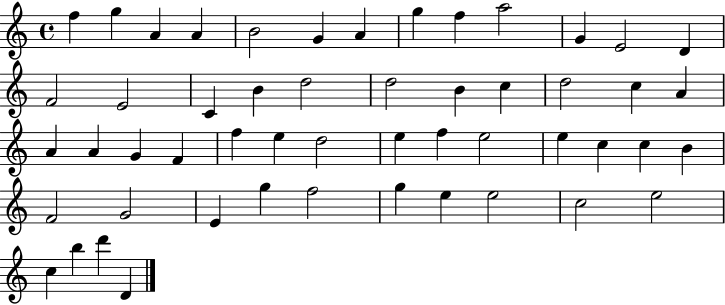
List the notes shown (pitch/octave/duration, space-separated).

F5/q G5/q A4/q A4/q B4/h G4/q A4/q G5/q F5/q A5/h G4/q E4/h D4/q F4/h E4/h C4/q B4/q D5/h D5/h B4/q C5/q D5/h C5/q A4/q A4/q A4/q G4/q F4/q F5/q E5/q D5/h E5/q F5/q E5/h E5/q C5/q C5/q B4/q F4/h G4/h E4/q G5/q F5/h G5/q E5/q E5/h C5/h E5/h C5/q B5/q D6/q D4/q